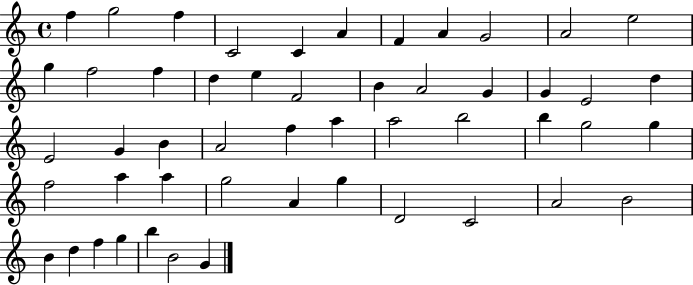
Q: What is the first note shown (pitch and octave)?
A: F5